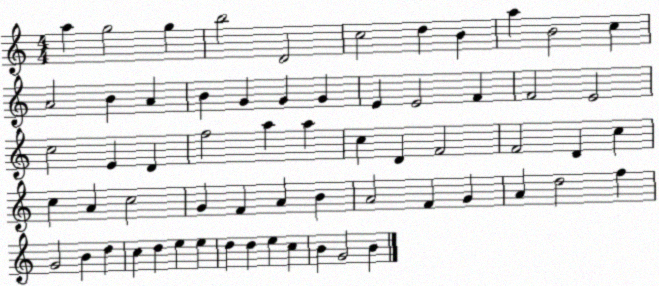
X:1
T:
M:4/4
L:1/8
K:C
a2 g4 g2 | b4 D4 | c4 d2 B2 | a2 B4 c2 |
A4 B2 A2 | B2 G2 G2 G2 | E2 E4 F2 | F4 E4 |
c4 E2 D2 | f4 a2 a2 | c2 D2 F4 | F4 D2 c2 |
c2 A2 c4 | G2 F2 A2 B2 | A4 F2 G2 | A2 d4 f2 |
G4 B2 d2 | c2 d2 e2 e2 | d2 d2 e2 c2 | B2 G4 B2 |]